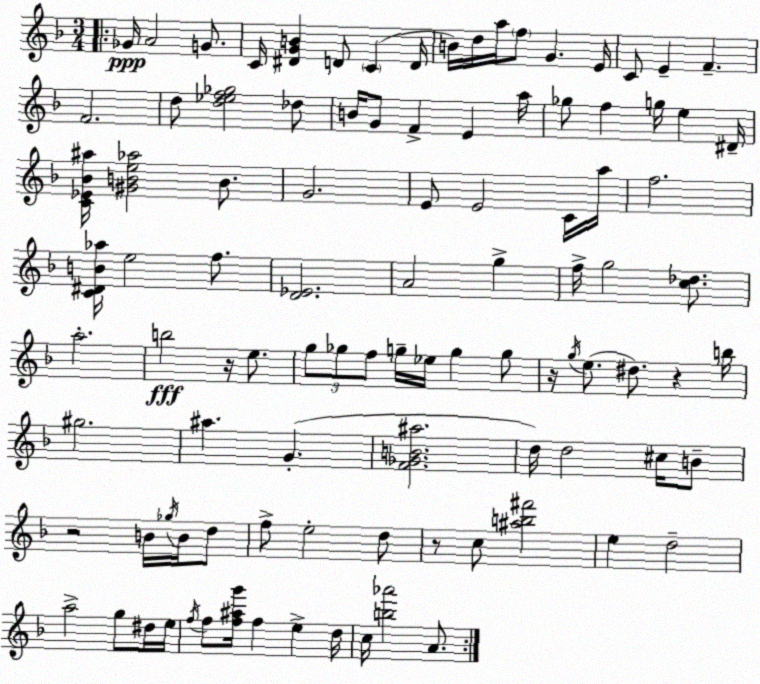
X:1
T:
M:3/4
L:1/8
K:F
|: !ppp!_G/2 A4 =G3/2 | C/2 [^DG=B]2 =D (C2 =D/2 | =B/2) d/2 a/2 f G3 E/2 | C !tenuto!E2 !tenuto!F3 |
F6 | d [d_ef_g]4 _d | =B/2 G !accent!F2 E2 a/2 | _g f2 =g/2 e2 !tenuto!^D/2 |
[C_EB^a]/2 [^G=B=e_a]4 =B3/2 | G6 | E E4 C/2 a/2 | f6 |
[C^D=B_a]/2 e4 f3/2 | [D_E]6 | A4 !accent!g2 | !accent!f/2 g4 [c_d]3/2 |
.a6 | !fff!=b4 z/2 e3/2 | (3g _g f !tenuto!=g/2 _e/2 =g2 =g | z/2 {/g/2} (e3/2 ^d3/2) z2 =b/2 |
^g6 | ^a3 (.G3 | [F_G=B^a]6 | d/2) d4 ^c/2 !tenuto!=B |
z4 =B/2 {/_g/2} =B/2 d | !accent!f .e4 d | z c [^a=b^f']4 | e2 !tenuto!d4 |
!accent!a4 g ^d/2 e/2 | {/f/2} f [f^ag']/2 f2 !accent!e2 d/2 | c/2 [=b_a']4 =A3/2 :|